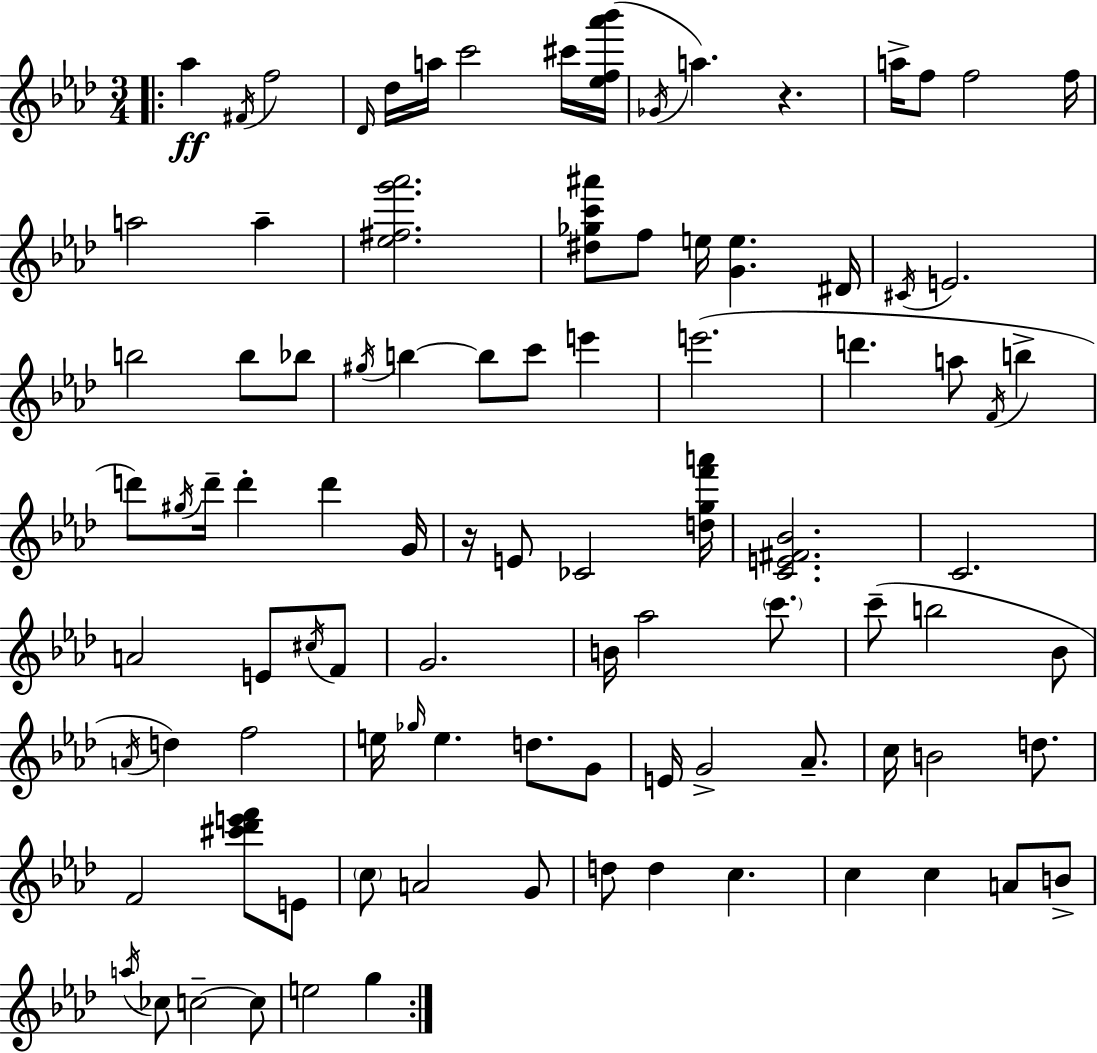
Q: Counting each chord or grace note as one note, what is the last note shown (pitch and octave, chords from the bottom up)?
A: G5